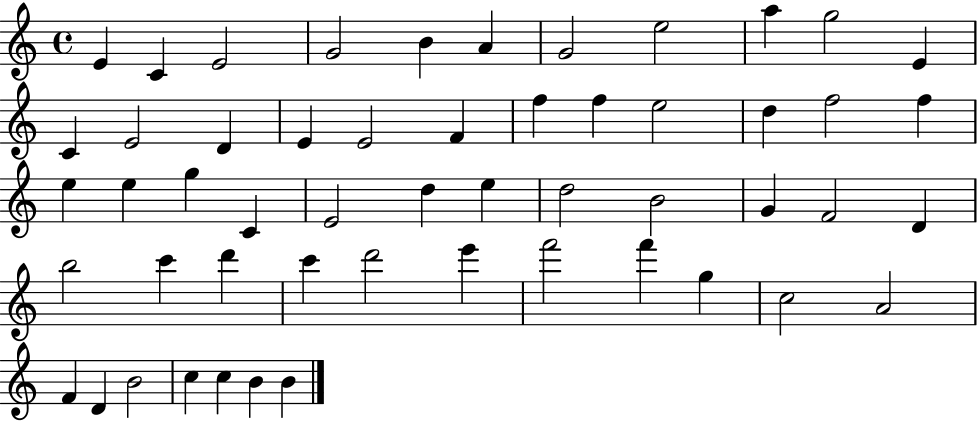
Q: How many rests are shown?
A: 0